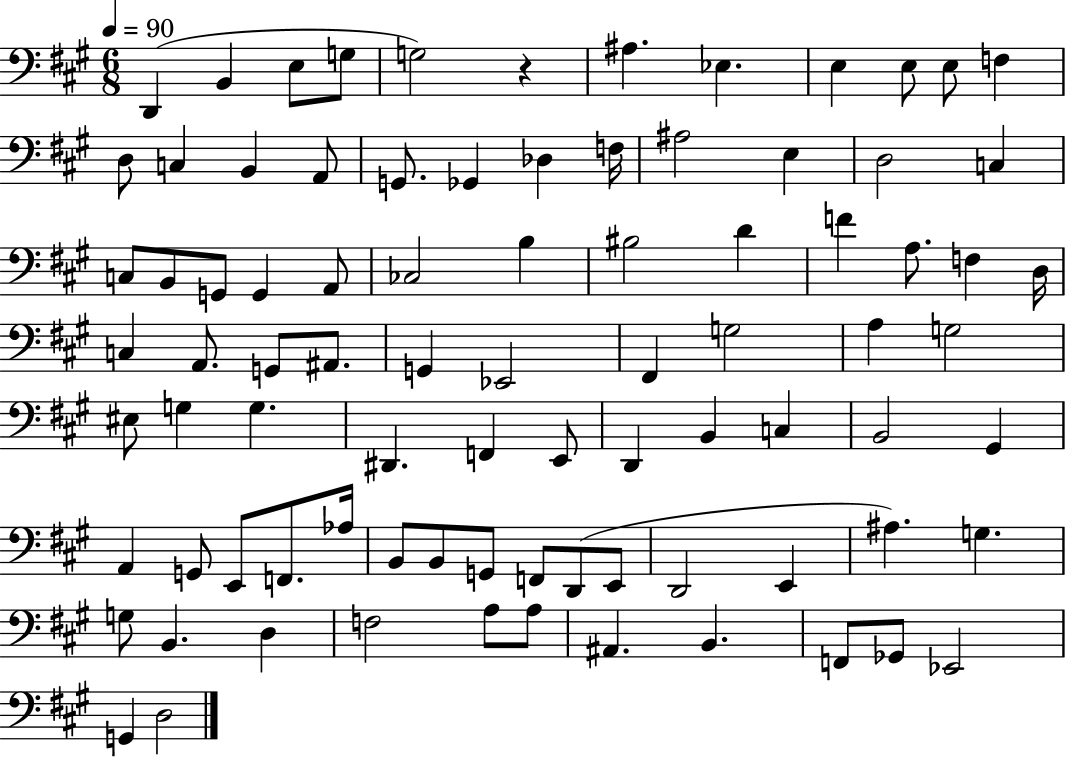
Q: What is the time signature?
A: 6/8